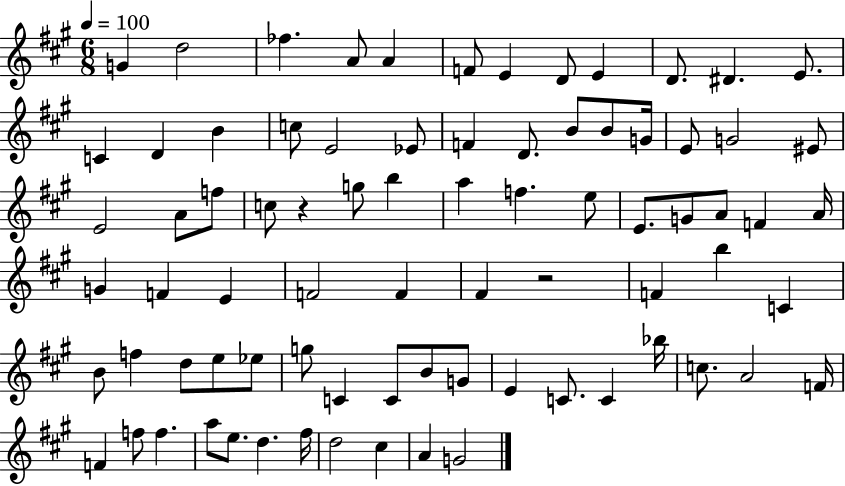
X:1
T:
M:6/8
L:1/8
Q:1/4=100
K:A
=G2 d4 | _f3 A A2 | =F E2 D E2 | D3/2 ^D3 E3/2 |
=C2 D2 B2 | =c E4 _E | =F2 D3/2 B B =G/2 | E =G4 ^E |
E4 A =f | =c z2 =g b2 | a2 =f3 e | E3/2 =G A =F2 A/2 |
=G2 =F2 E2 | =F4 =F2 | F2 z4 | =F2 b2 =C2 |
B =f2 d e _e | =g =C2 =C B =G | E2 =C3/2 =C2 _b/2 | =c3/2 A4 =F/2 |
=F2 =f =f3 | a e3/2 d3 f/2 | d4 c2 | A2 =G4 |]